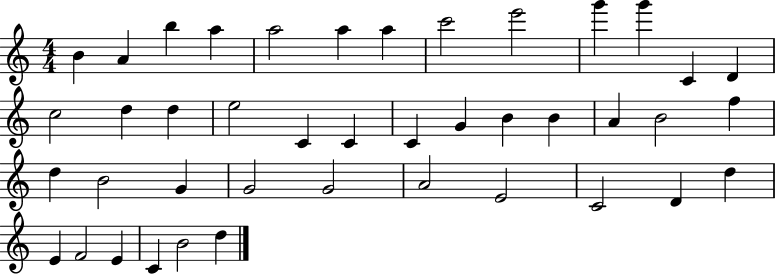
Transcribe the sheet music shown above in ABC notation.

X:1
T:
M:4/4
L:1/8
K:C
B2 A2 b2 a2 | a4 a2 a2 | c'4 e'4 | g'2 g'2 C2 D2 |
c4 d2 d2 | e4 C2 C2 | C2 G2 B2 B2 | A2 B4 f2 |
d2 B4 G2 | G4 G4 | A4 E4 | C4 D2 d2 |
E2 F4 E2 | C2 B4 d2 |]